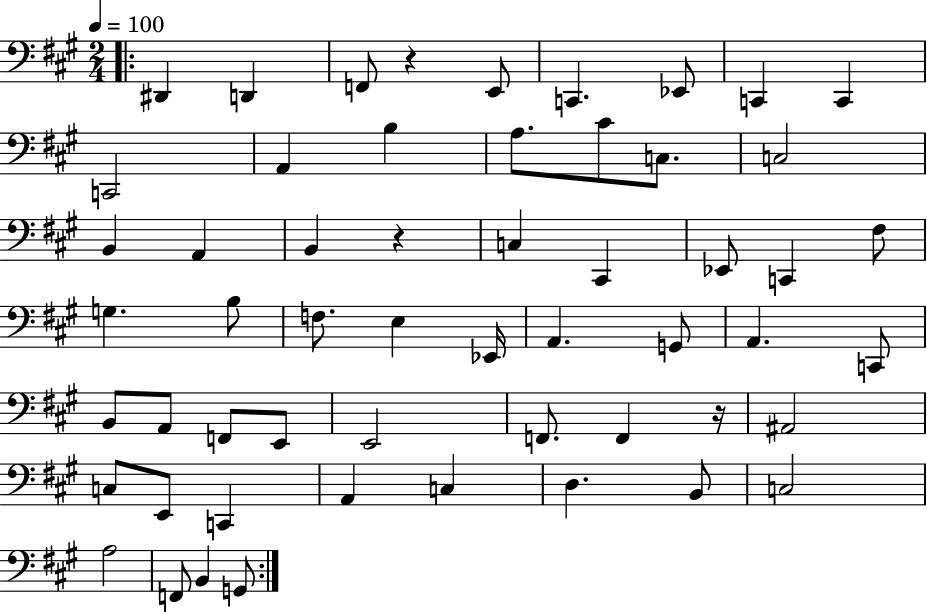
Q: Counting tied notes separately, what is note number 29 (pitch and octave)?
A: A2